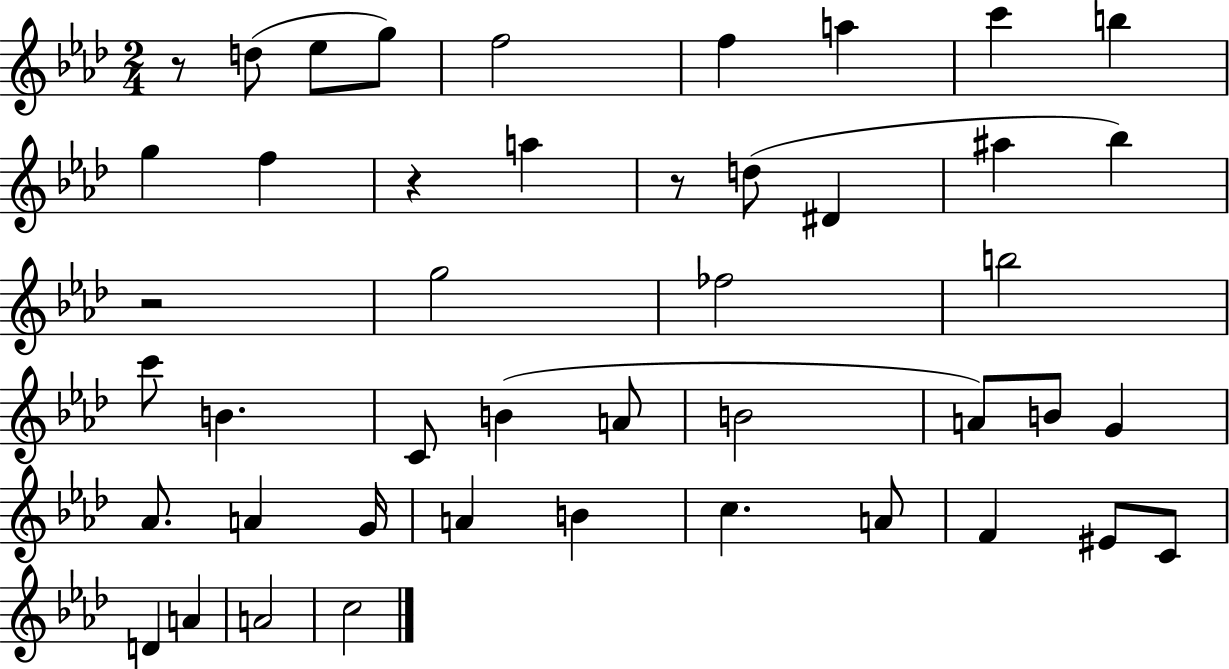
R/e D5/e Eb5/e G5/e F5/h F5/q A5/q C6/q B5/q G5/q F5/q R/q A5/q R/e D5/e D#4/q A#5/q Bb5/q R/h G5/h Fb5/h B5/h C6/e B4/q. C4/e B4/q A4/e B4/h A4/e B4/e G4/q Ab4/e. A4/q G4/s A4/q B4/q C5/q. A4/e F4/q E#4/e C4/e D4/q A4/q A4/h C5/h